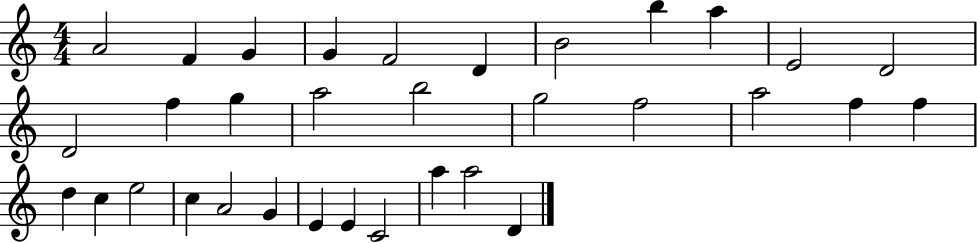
A4/h F4/q G4/q G4/q F4/h D4/q B4/h B5/q A5/q E4/h D4/h D4/h F5/q G5/q A5/h B5/h G5/h F5/h A5/h F5/q F5/q D5/q C5/q E5/h C5/q A4/h G4/q E4/q E4/q C4/h A5/q A5/h D4/q